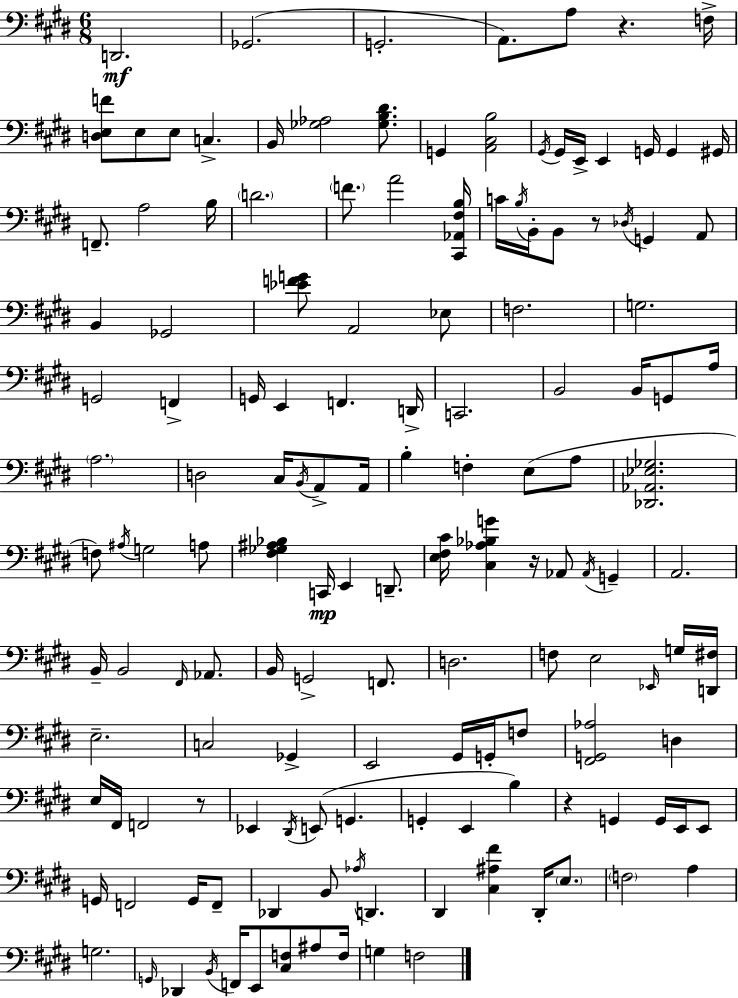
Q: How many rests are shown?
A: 5